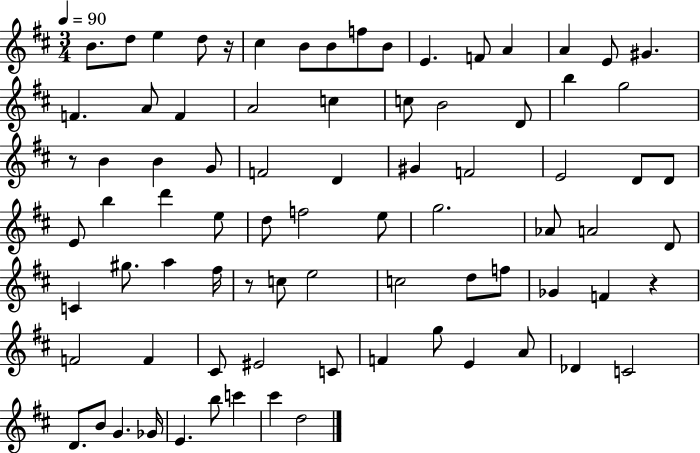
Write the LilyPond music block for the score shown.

{
  \clef treble
  \numericTimeSignature
  \time 3/4
  \key d \major
  \tempo 4 = 90
  b'8. d''8 e''4 d''8 r16 | cis''4 b'8 b'8 f''8 b'8 | e'4. f'8 a'4 | a'4 e'8 gis'4. | \break f'4. a'8 f'4 | a'2 c''4 | c''8 b'2 d'8 | b''4 g''2 | \break r8 b'4 b'4 g'8 | f'2 d'4 | gis'4 f'2 | e'2 d'8 d'8 | \break e'8 b''4 d'''4 e''8 | d''8 f''2 e''8 | g''2. | aes'8 a'2 d'8 | \break c'4 gis''8. a''4 fis''16 | r8 c''8 e''2 | c''2 d''8 f''8 | ges'4 f'4 r4 | \break f'2 f'4 | cis'8 eis'2 c'8 | f'4 g''8 e'4 a'8 | des'4 c'2 | \break d'8. b'8 g'4. ges'16 | e'4. b''8 c'''4 | cis'''4 d''2 | \bar "|."
}